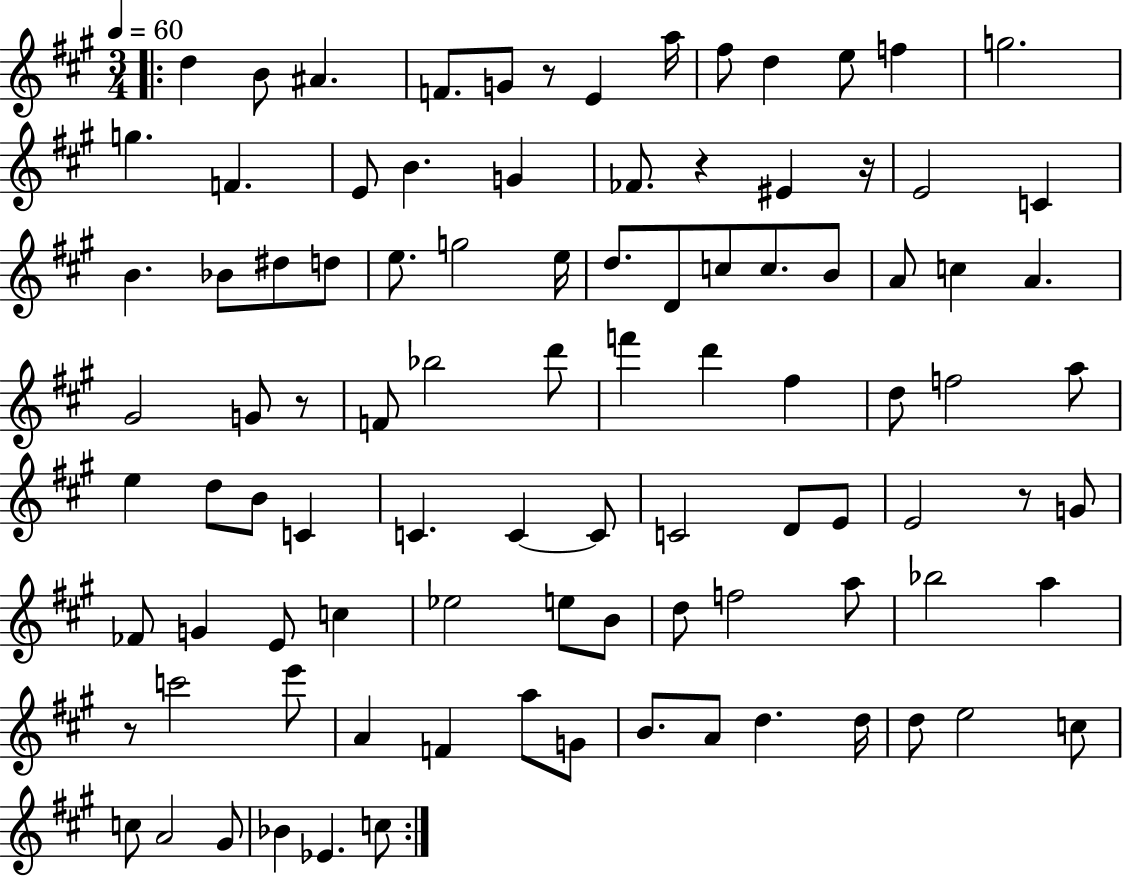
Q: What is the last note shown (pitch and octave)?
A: C5